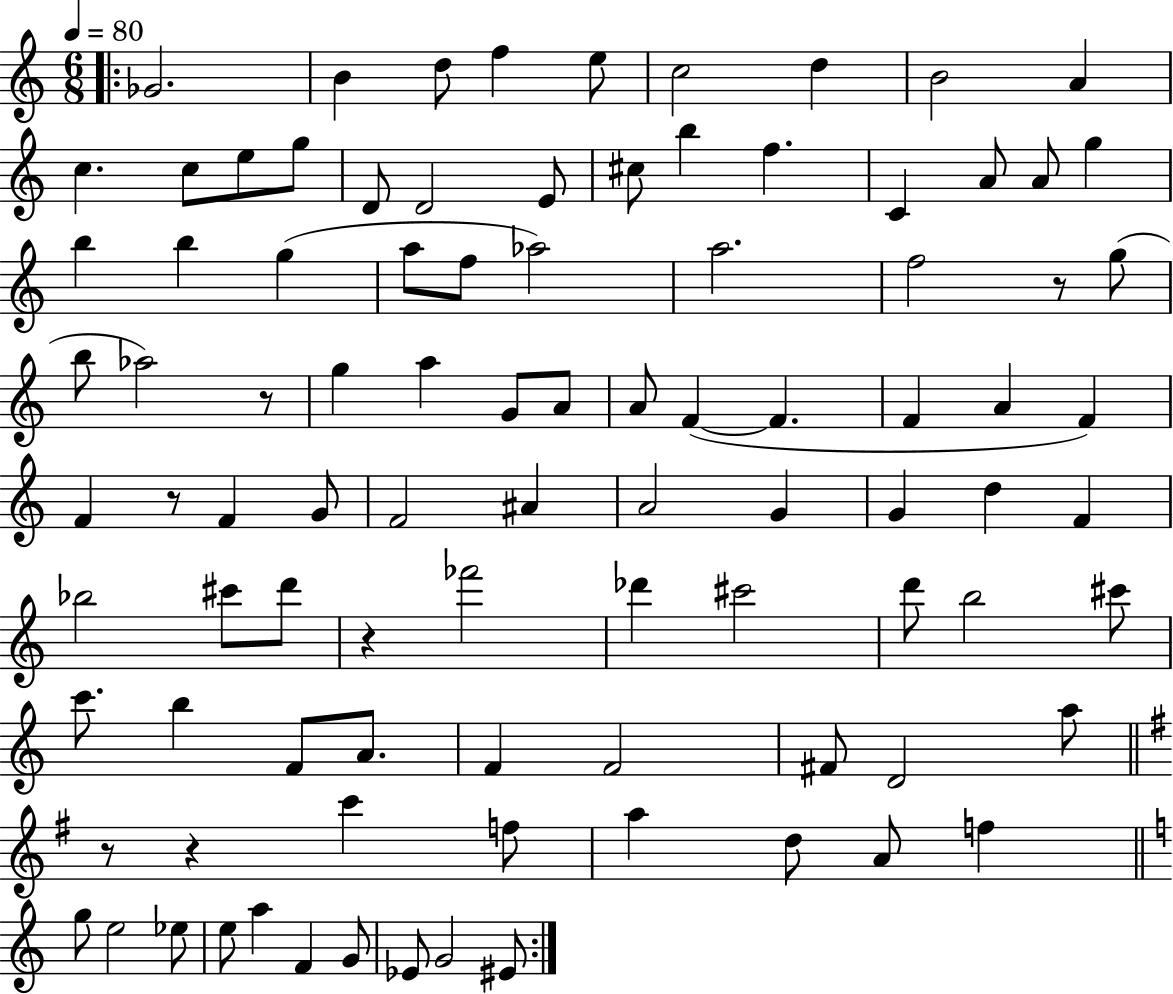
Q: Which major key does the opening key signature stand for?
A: C major